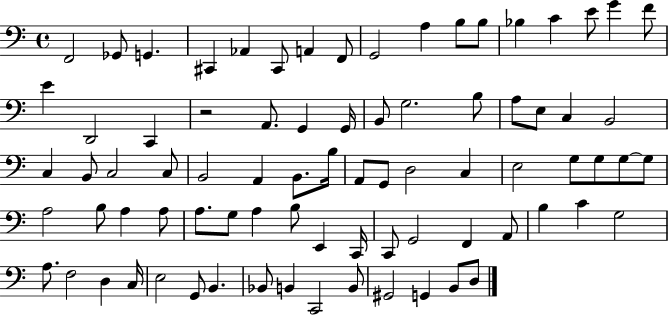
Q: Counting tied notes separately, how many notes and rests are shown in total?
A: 80